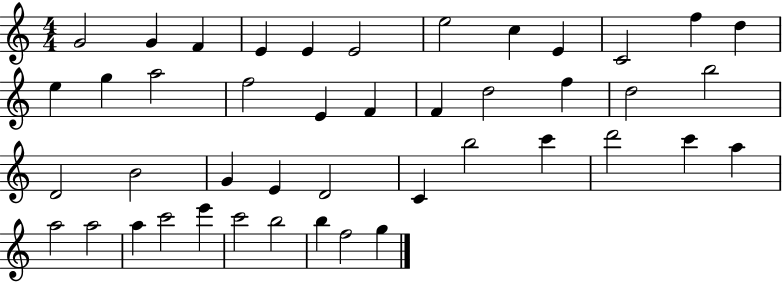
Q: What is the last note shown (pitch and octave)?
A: G5